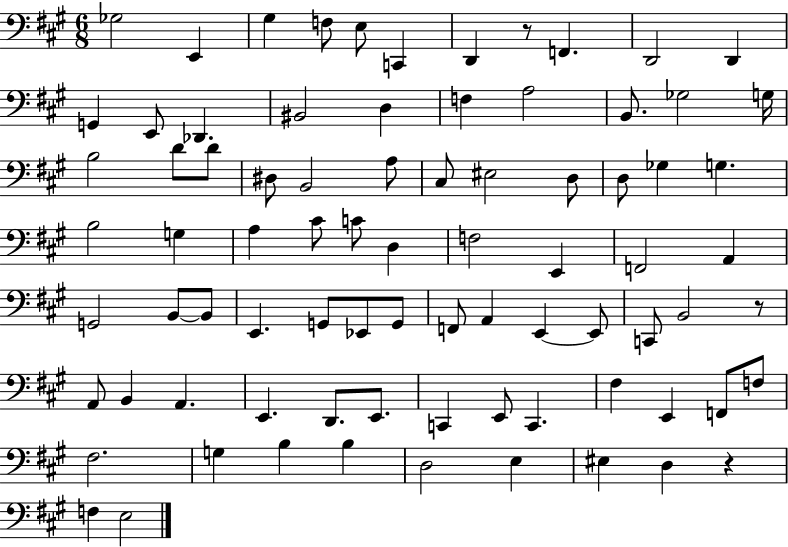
X:1
T:
M:6/8
L:1/8
K:A clef=bass
_G,4 E,,2 | G,2 =F, E, =C,,2 | D,,2 z =F,,3 | D,,4 D,,2 |
=G,,2 E,, _D,,3 | ^B,,4 D,2 | =F,2 A,4 | B,,3/2 _G,4 =G,/2 |
B,4 D D | ^D, B,,4 A, | C, ^E,4 D, | D, _G,2 =G,3 |
B,4 =G,2 | A,2 C =C D,2 | =F,4 E,,2 | =F,,4 A,,2 |
=G,,4 B,,- B,, | E,,3 =G,, _E,, =G,, | =F,, A,,2 E,,2- E,, | =C,, B,,4 z |
A,, B,,2 A,,3 | E,,3 D,,3/2 E,,3/2 | =C,,2 E,, =C,,3 | F,2 E,,2 =F,, =F, |
F,6 | =G,2 B,2 B,2 | D,4 E,2 | ^E,2 D,2 z2 |
=F,2 E,4 |]